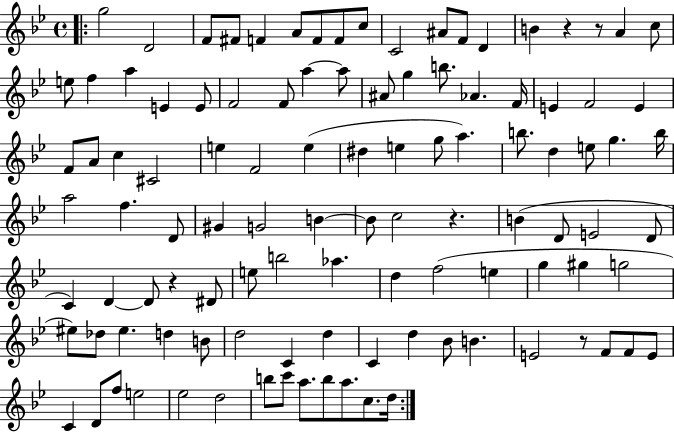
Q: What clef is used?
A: treble